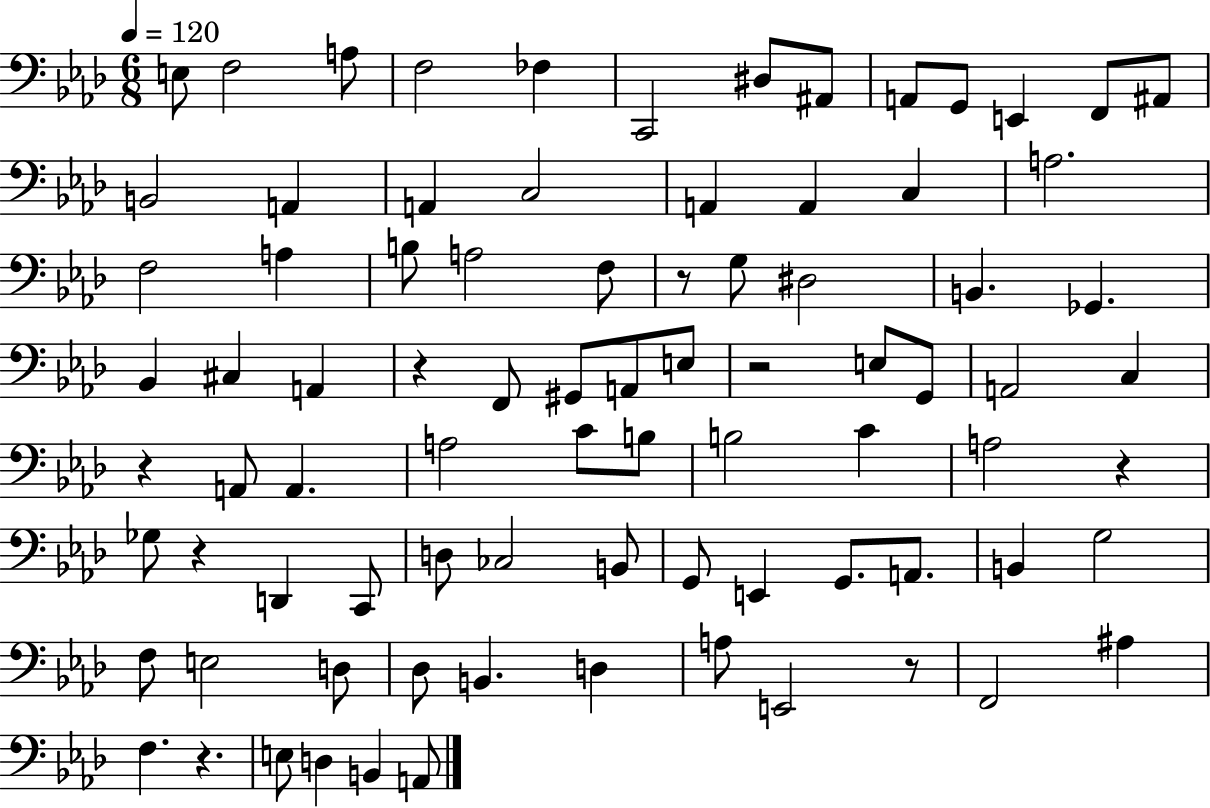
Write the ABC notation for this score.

X:1
T:
M:6/8
L:1/8
Q:1/4=120
K:Ab clef=bass
=E, F,4 =A, | F,4 _F,2 | C,,4 ^D, ^A,, | =A,, G,, =E,,2 F,, ^A,, |
=B,,4 =A,,2 | =A,,2 C,4 | =A,,2 =A,,2 C,2 | =A,6 |
F,4 =A,2 | =B, =A,4 F, | z G, ^D,4 | =B,,3 _G,,3 |
B,,2 ^C,2 =A,,2 | z2 F,, ^G,, =A,, =E, | z4 =E, G,, | =A,,4 C,2 |
z2 =A,, =A,,3 | =A,4 C =B, | =B,4 C2 | =A,4 z2 |
_G, z2 =D,,2 C,, | =D, _C,4 =B,, | G,, =E,,2 G,,3/2 =A,,3/2 | =B,,2 G,4 |
F, =E,4 =D, | D, =B,,3 =D,2 | =A, =E,,4 z | F,,4 ^A,2 |
F,3 z3 | =E, =D,2 =B,,2 =A,, |]